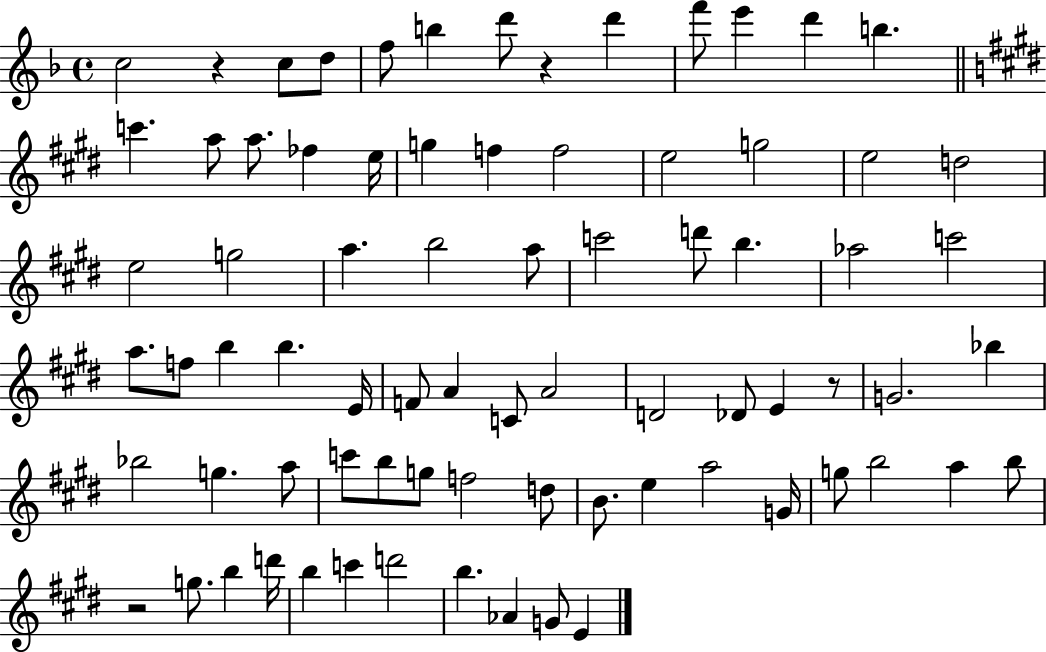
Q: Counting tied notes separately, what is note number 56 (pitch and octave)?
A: B4